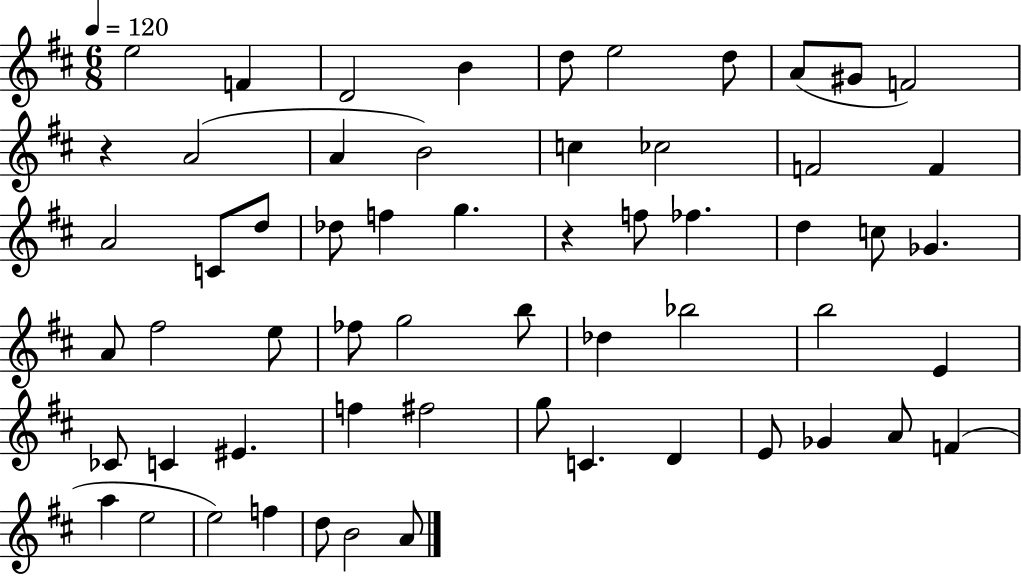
E5/h F4/q D4/h B4/q D5/e E5/h D5/e A4/e G#4/e F4/h R/q A4/h A4/q B4/h C5/q Cb5/h F4/h F4/q A4/h C4/e D5/e Db5/e F5/q G5/q. R/q F5/e Fb5/q. D5/q C5/e Gb4/q. A4/e F#5/h E5/e Fb5/e G5/h B5/e Db5/q Bb5/h B5/h E4/q Cb4/e C4/q E#4/q. F5/q F#5/h G5/e C4/q. D4/q E4/e Gb4/q A4/e F4/q A5/q E5/h E5/h F5/q D5/e B4/h A4/e